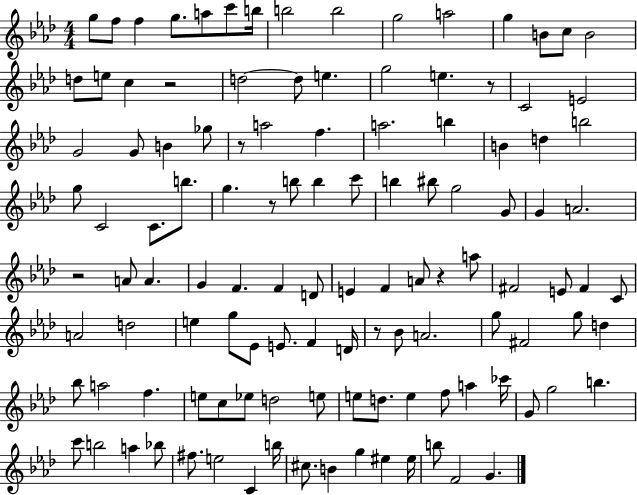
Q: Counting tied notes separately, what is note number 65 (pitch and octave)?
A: A4